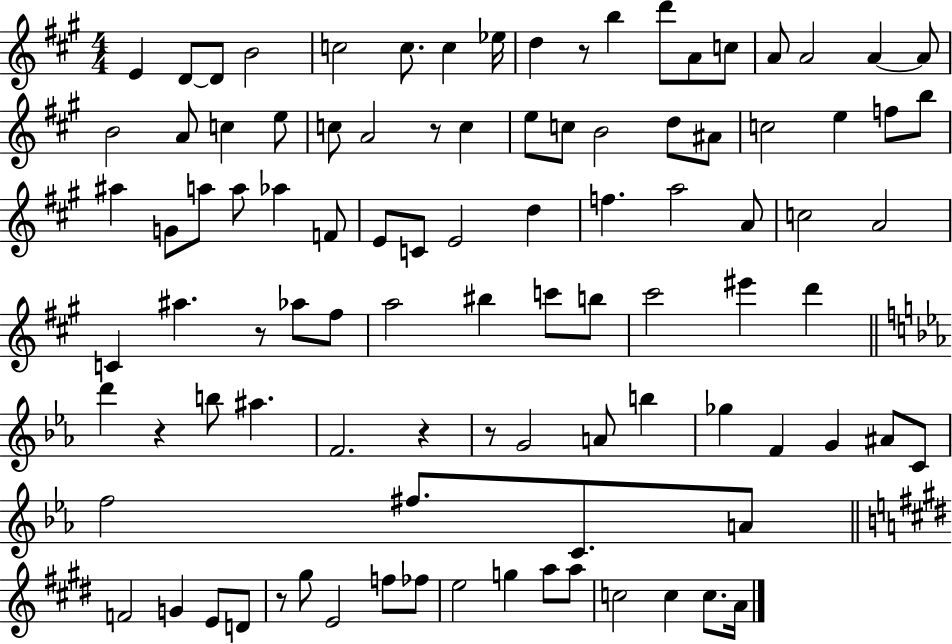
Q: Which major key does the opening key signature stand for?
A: A major